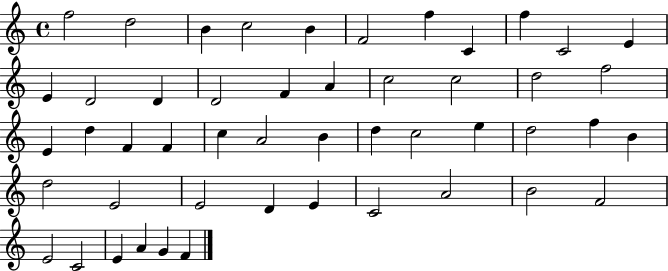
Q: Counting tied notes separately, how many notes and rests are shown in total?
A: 49